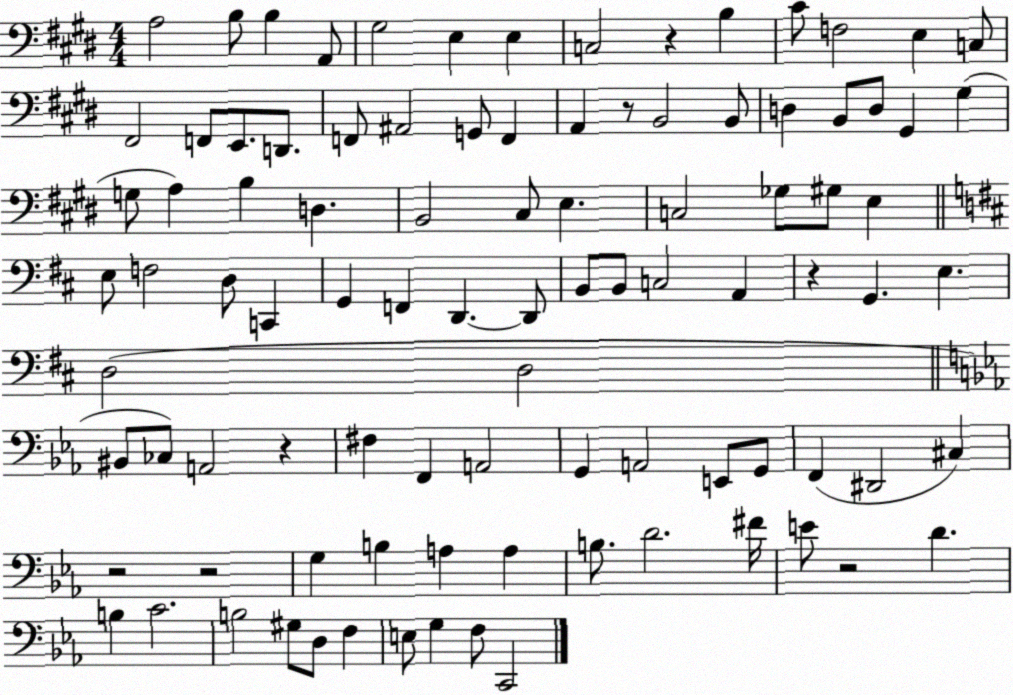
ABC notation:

X:1
T:
M:4/4
L:1/8
K:E clef=bass
A,4 B, B,2 A,, | G,4 E,2 E,2 | =C,4 z2 B,2 | C =F,4 E,2 =C, |
F,,4 =F,, E,,3/2 =D,,3/2 | =F,, ^A,,4 =G,, =F,,2 | A,,2 z B,,4 B,, | =D,2 B,, =D, G,,2 (G,2 |
=G, A,2) B,2 =D,3 | B,,4 C, E,3 | =C,4 _G, ^G, E,2 ||
K:D clef=bass
E, =F,4 D, =C,,2 | G,,2 =F,,2 D,,3- D,, | B,, B,, =C,4 A,,2 | z2 G,,3 E,3 |
(D,4 D,4 ||
K:Cm clef=bass
^B,, _C,) =A,,4 z2 | ^F,2 =F,,2 =A,,4 | G,,2 =A,,4 =E,, G,, | (F,,2 ^D,,4 ^C,2) |
z4 z4 | G,2 =B,2 =A,2 =A,2 | =B,3/2 D6 ^F/2 | =E z4 D3 |
=B,2 C6 | =B,4 ^G, D, F,2 | =E, G,2 F, C,,4 |]